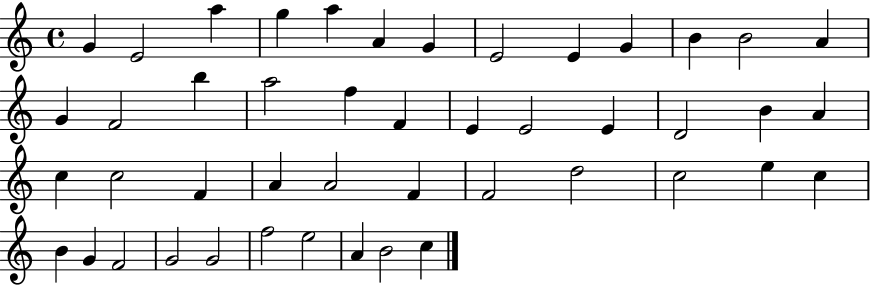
G4/q E4/h A5/q G5/q A5/q A4/q G4/q E4/h E4/q G4/q B4/q B4/h A4/q G4/q F4/h B5/q A5/h F5/q F4/q E4/q E4/h E4/q D4/h B4/q A4/q C5/q C5/h F4/q A4/q A4/h F4/q F4/h D5/h C5/h E5/q C5/q B4/q G4/q F4/h G4/h G4/h F5/h E5/h A4/q B4/h C5/q